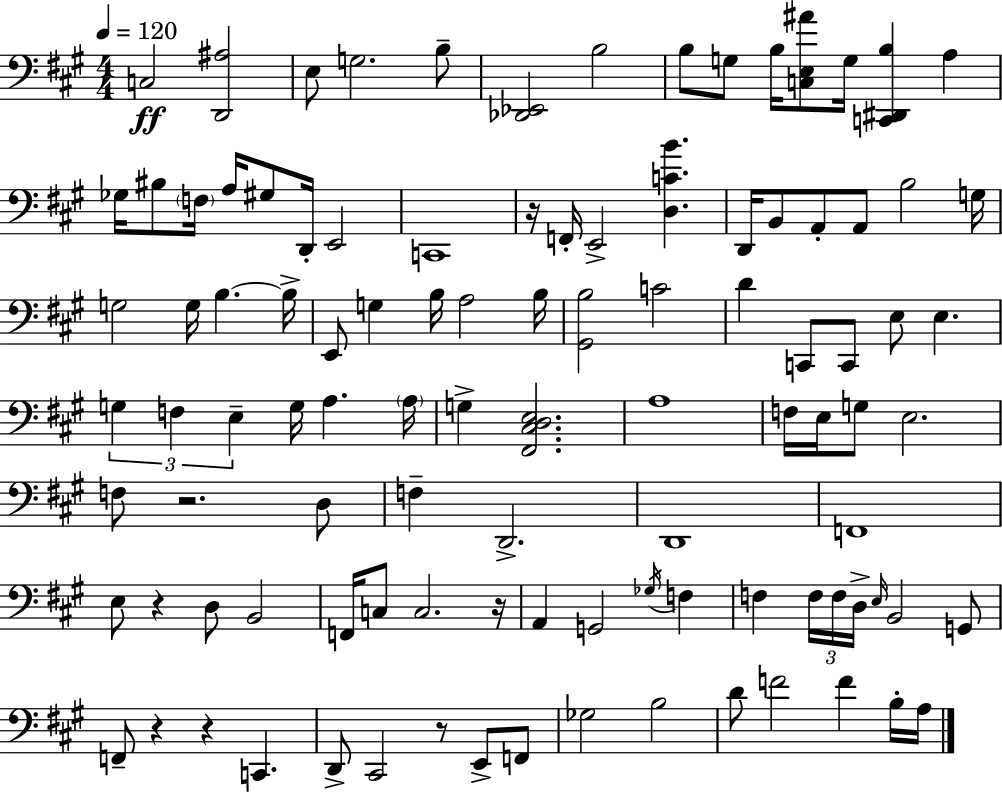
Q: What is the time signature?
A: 4/4